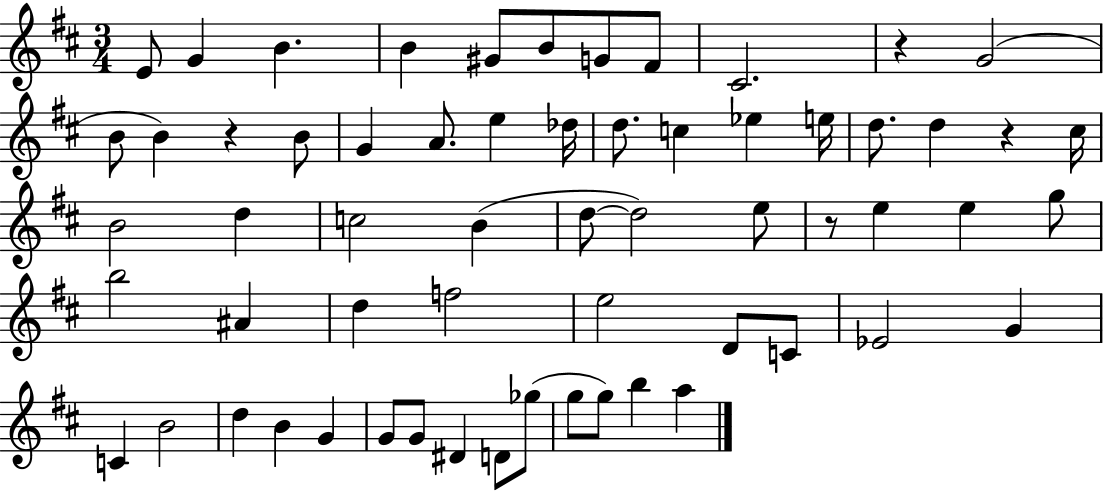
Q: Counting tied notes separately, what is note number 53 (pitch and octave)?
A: Gb5